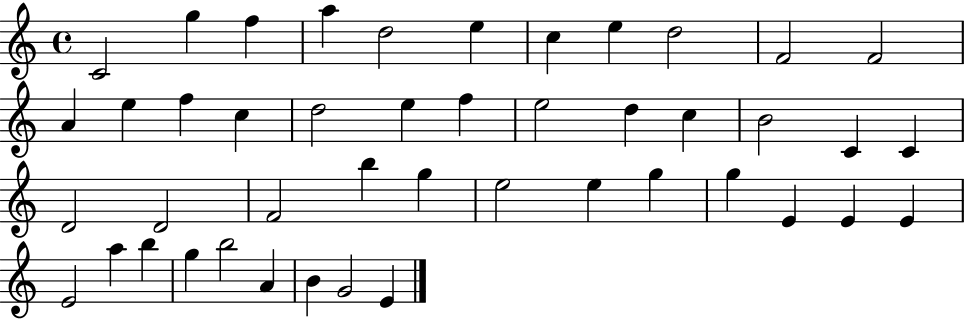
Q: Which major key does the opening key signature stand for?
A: C major